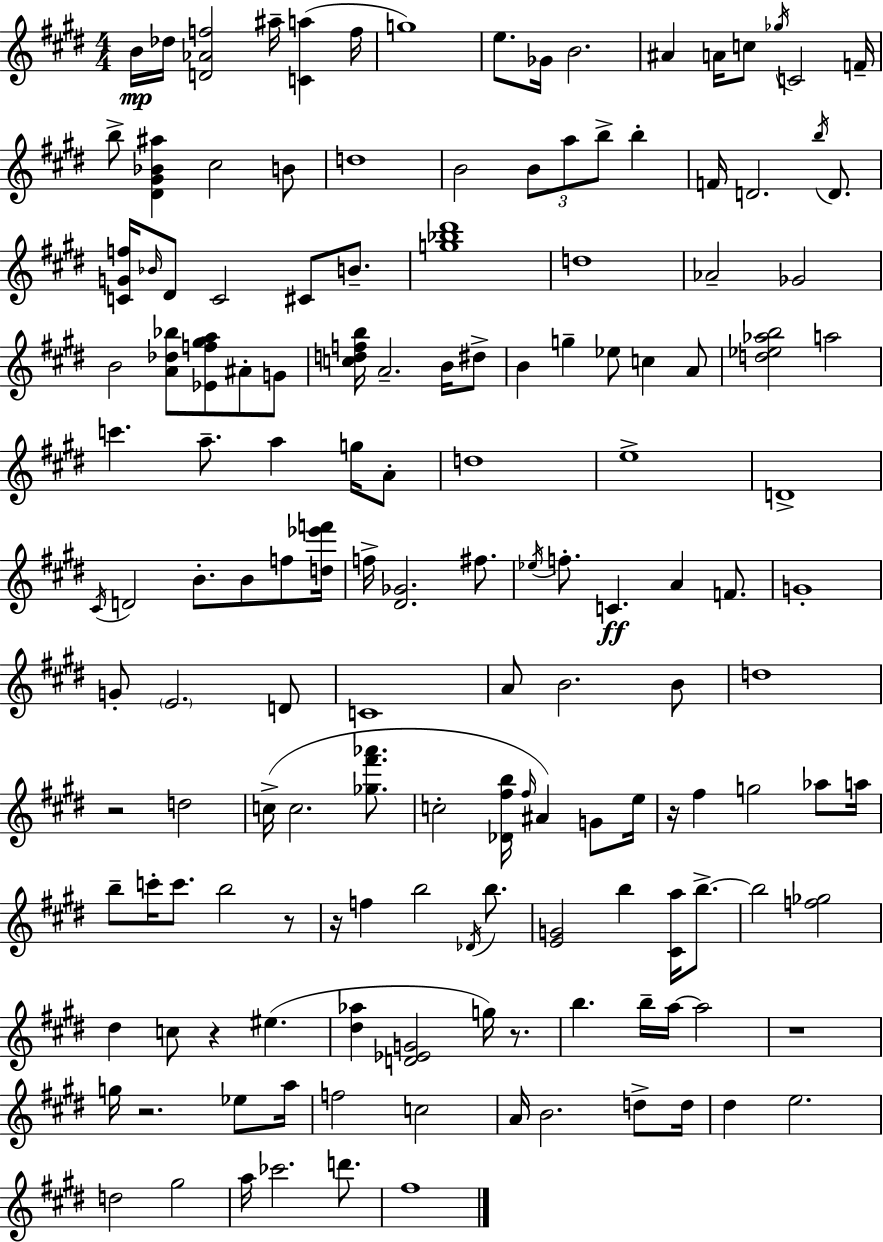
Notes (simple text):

B4/s Db5/s [D4,Ab4,F5]/h A#5/s [C4,A5]/q F5/s G5/w E5/e. Gb4/s B4/h. A#4/q A4/s C5/e {Gb5/s} C4/h F4/s B5/e [D#4,G#4,Bb4,A#5]/q C#5/h B4/e D5/w B4/h 3(B4/e A5/e B5/e) B5/q F4/s D4/h. {B5/s} D4/e. [C4,G4,F5]/s {Bb4/s} D#4/e C4/h C#4/e B4/e. [G5,Bb5,D#6]/w D5/w Ab4/h Gb4/h B4/h [A4,Db5,Bb5]/e [Eb4,F5,G#5,A5]/e A#4/e G4/e [C5,D5,F5,B5]/s A4/h. B4/s D#5/e B4/q G5/q Eb5/e C5/q A4/e [D5,Eb5,Ab5,B5]/h A5/h C6/q. A5/e. A5/q G5/s A4/e D5/w E5/w D4/w {C#4/s} D4/h B4/e. B4/e F5/e [D5,Eb6,F6]/s F5/s [D#4,Gb4]/h. F#5/e. {Eb5/s} F5/e. C4/q. A4/q F4/e. G4/w G4/e E4/h. D4/e C4/w A4/e B4/h. B4/e D5/w R/h D5/h C5/s C5/h. [Gb5,F#6,Ab6]/e. C5/h [Db4,F#5,B5]/s {F#5/s} A#4/q G4/e E5/s R/s F#5/q G5/h Ab5/e A5/s B5/e C6/s C6/e. B5/h R/e R/s F5/q B5/h {Db4/s} B5/e. [E4,G4]/h B5/q [C#4,A5]/s B5/e. B5/h [F5,Gb5]/h D#5/q C5/e R/q E#5/q. [D#5,Ab5]/q [D4,Eb4,G4]/h G5/s R/e. B5/q. B5/s A5/s A5/h R/w G5/s R/h. Eb5/e A5/s F5/h C5/h A4/s B4/h. D5/e D5/s D#5/q E5/h. D5/h G#5/h A5/s Cb6/h. D6/e. F#5/w